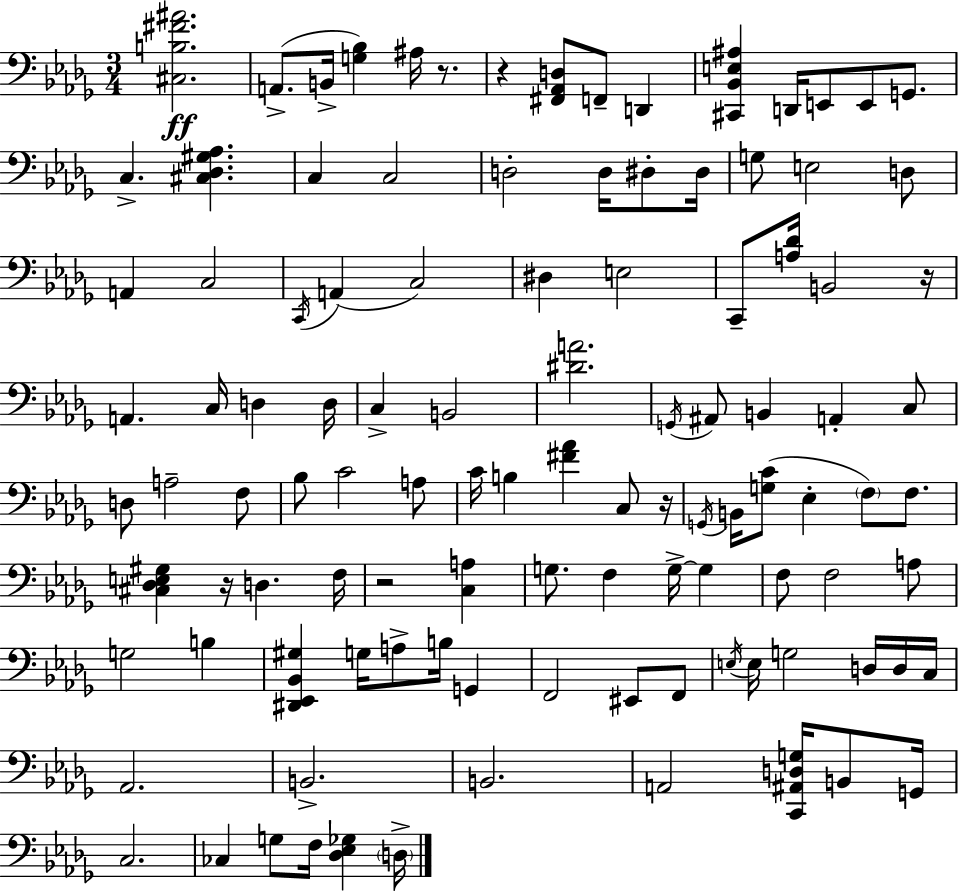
X:1
T:
M:3/4
L:1/8
K:Bbm clef=bass
!ff![^C,=B,^F^A]6 | (!accent!=A,,3/2 !accent!=B,,/2 [=G,_B,]2) ^A,/2 z3/2 | z2 [^F,,A,,=D,] !tenuto!=F,, =D,,2 | [^C,,B,,=E,^A,]2 =D,,/2 =E,, =E,, =G,,3/2 |
!accent!C,3 [^C,D,^G,A,]3 | C,2 C,4 | .=D,4 =D,/2 .^D, ^D,/2 | =G, =E,4 =D, |
=A,,2 C,4 | {/C,,/2} (=A,,2 C,4) | ^D,2 =E,4 | !tenuto!C,, [=A,D]/2 =B,,4 z/2 |
=A,,3 C,/2 =D,2 =D,/2 | !accent!C,2 =B,,4 | [^D=A]6 | {/=G,,/2} ^A,, =B,,2 .=A,,2 C, |
=D, !tenuto!=A,4 F, | B, C4 =A, | C/2 =B,2 [^FA]2 C, z/2 | {/=G,,/2} =B,,/2 ([=G,C] .E,2 F,) F,3/2 |
[^C,D,=E,^G,]2 z/2 =D,3 F,/2 | z4 [C,=A,]2 | =G,3/2 F,2 !accent!=G,/2- =G,2 | F, F,4 =A, |
=G,4 =B,2 | [^D,,E,,B,,^G,]2 =G,/2 !accent!=A, =B,/2 =G,,2 | F,,4 ^E,, F,, | {/=E,/2} =E,/2 =G,4 =D,/2 =D,/2 C,/2 |
A,,6 | !accent!=B,,6 | =B,,6 | =A,,4 [C,,^A,,=D,=G,]/2 =B,, =G,,/2 |
C,6 | _C,2 =G, F,/2 [D,E,_G,]2 !accent!=D,/2 |]